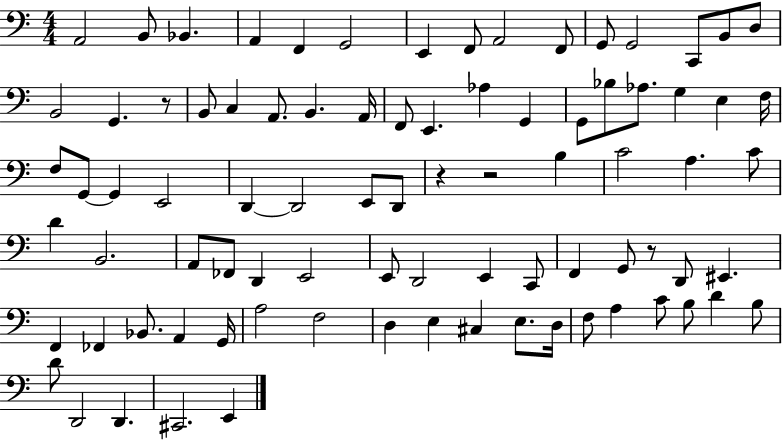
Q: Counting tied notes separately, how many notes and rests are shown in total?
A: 85